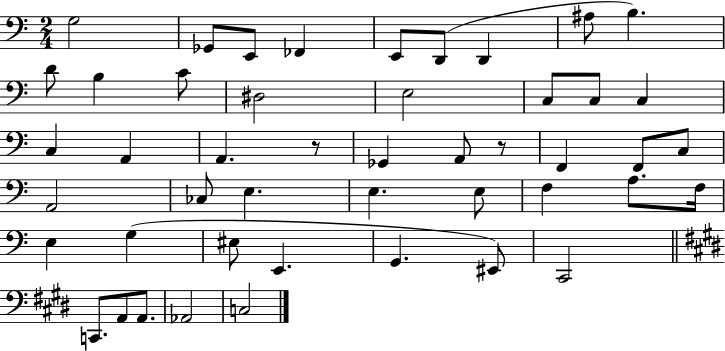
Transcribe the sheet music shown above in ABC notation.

X:1
T:
M:2/4
L:1/8
K:C clef=bass
G,4 | _G,, E,, _F,,2 | E,, (D,, D,,2 | ^A, B,3) |
D B,2 C | ^D,4 | E,4 | C, C, C,2 |
C,2 A,,2 | A,,3 z | _G,,2 A,, z | F,,2 F,, C, |
A,,4 | _C, E,3 | E,3 E, | F,2 A,3/2 F,/2 |
E,2 (G,2 | ^E, =E,,3 | G,,3 ^E,,) | C,,4 ||
K:E clef=bass
=C,,3/2 A,, A,,3/2 | _A,,4 | =C,4 |]